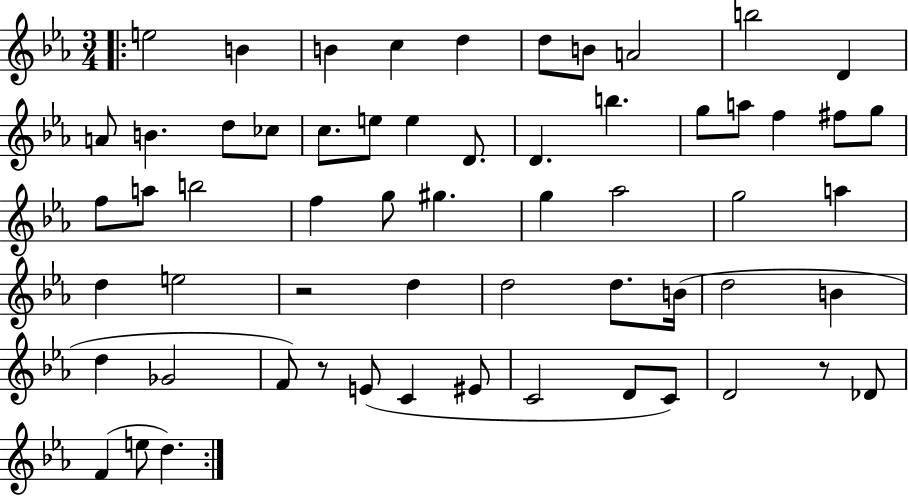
{
  \clef treble
  \numericTimeSignature
  \time 3/4
  \key ees \major
  \repeat volta 2 { \bar ".|:" e''2 b'4 | b'4 c''4 d''4 | d''8 b'8 a'2 | b''2 d'4 | \break a'8 b'4. d''8 ces''8 | c''8. e''8 e''4 d'8. | d'4. b''4. | g''8 a''8 f''4 fis''8 g''8 | \break f''8 a''8 b''2 | f''4 g''8 gis''4. | g''4 aes''2 | g''2 a''4 | \break d''4 e''2 | r2 d''4 | d''2 d''8. b'16( | d''2 b'4 | \break d''4 ges'2 | f'8) r8 e'8( c'4 eis'8 | c'2 d'8 c'8) | d'2 r8 des'8 | \break f'4( e''8 d''4.) | }
}